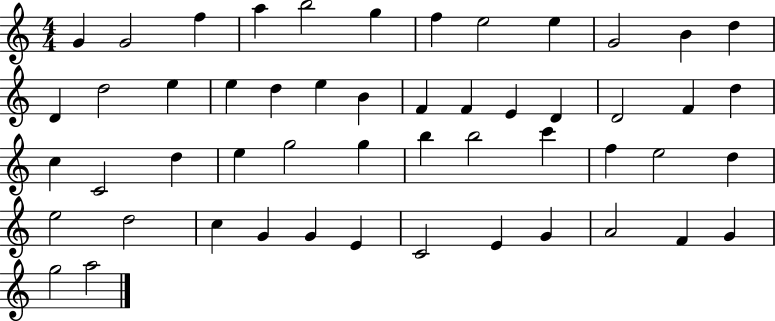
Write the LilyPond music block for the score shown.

{
  \clef treble
  \numericTimeSignature
  \time 4/4
  \key c \major
  g'4 g'2 f''4 | a''4 b''2 g''4 | f''4 e''2 e''4 | g'2 b'4 d''4 | \break d'4 d''2 e''4 | e''4 d''4 e''4 b'4 | f'4 f'4 e'4 d'4 | d'2 f'4 d''4 | \break c''4 c'2 d''4 | e''4 g''2 g''4 | b''4 b''2 c'''4 | f''4 e''2 d''4 | \break e''2 d''2 | c''4 g'4 g'4 e'4 | c'2 e'4 g'4 | a'2 f'4 g'4 | \break g''2 a''2 | \bar "|."
}